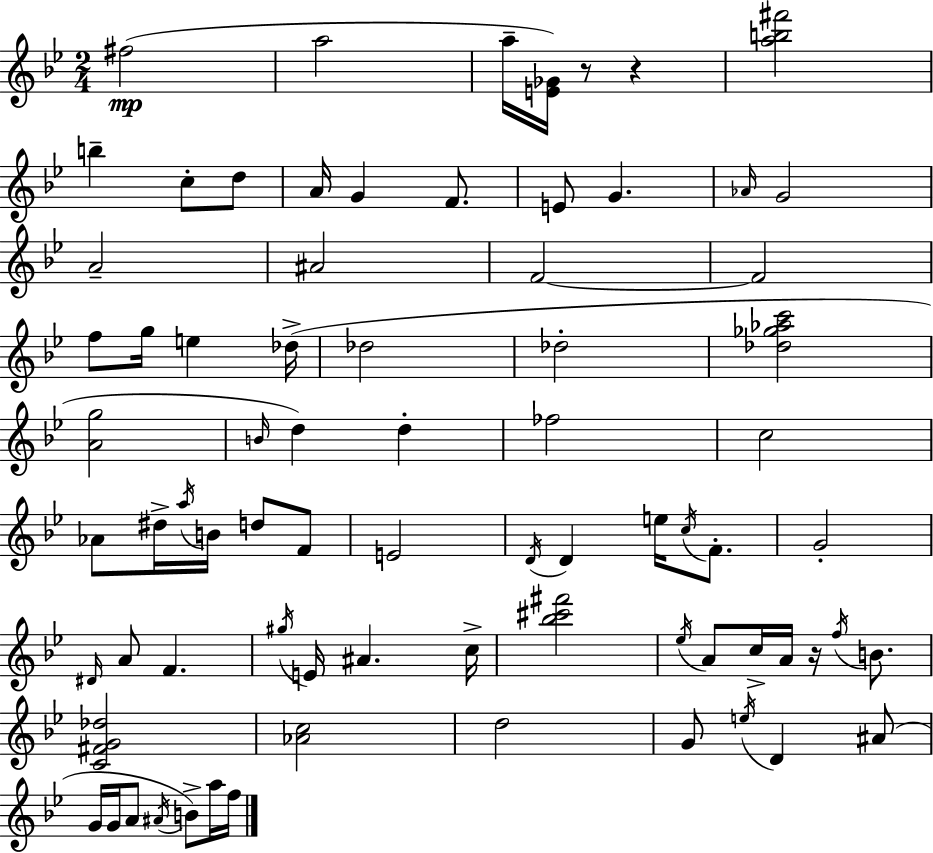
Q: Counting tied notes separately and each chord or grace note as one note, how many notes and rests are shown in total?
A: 76